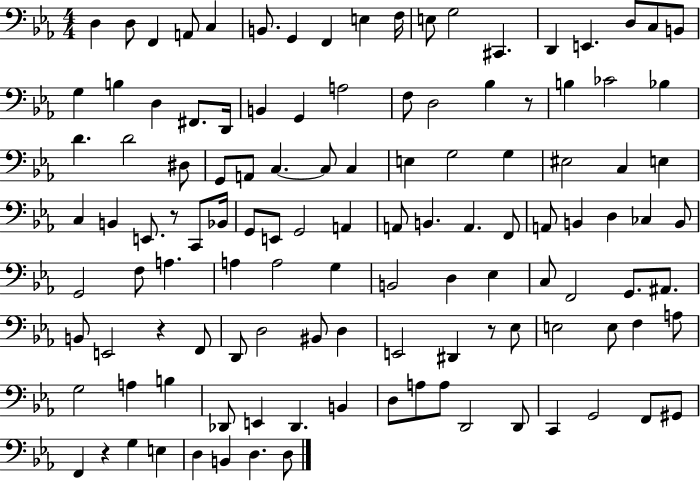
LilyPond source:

{
  \clef bass
  \numericTimeSignature
  \time 4/4
  \key ees \major
  d4 d8 f,4 a,8 c4 | b,8. g,4 f,4 e4 f16 | e8 g2 cis,4. | d,4 e,4. d8 c8 b,8 | \break g4 b4 d4 fis,8. d,16 | b,4 g,4 a2 | f8 d2 bes4 r8 | b4 ces'2 bes4 | \break d'4. d'2 dis8 | g,8 a,8 c4.~ c8 c4 | e4 g2 g4 | eis2 c4 e4 | \break c4 b,4 e,8. r8 c,8 bes,16 | g,8 e,8 g,2 a,4 | a,8 b,4. a,4. f,8 | a,8 b,4 d4 ces4 b,8 | \break g,2 f8 a4. | a4 a2 g4 | b,2 d4 ees4 | c8 f,2 g,8. ais,8. | \break b,8 e,2 r4 f,8 | d,8 d2 bis,8 d4 | e,2 dis,4 r8 ees8 | e2 e8 f4 a8 | \break g2 a4 b4 | des,8 e,4 des,4. b,4 | d8 a8 a8 d,2 d,8 | c,4 g,2 f,8 gis,8 | \break f,4 r4 g4 e4 | d4 b,4 d4. d8 | \bar "|."
}